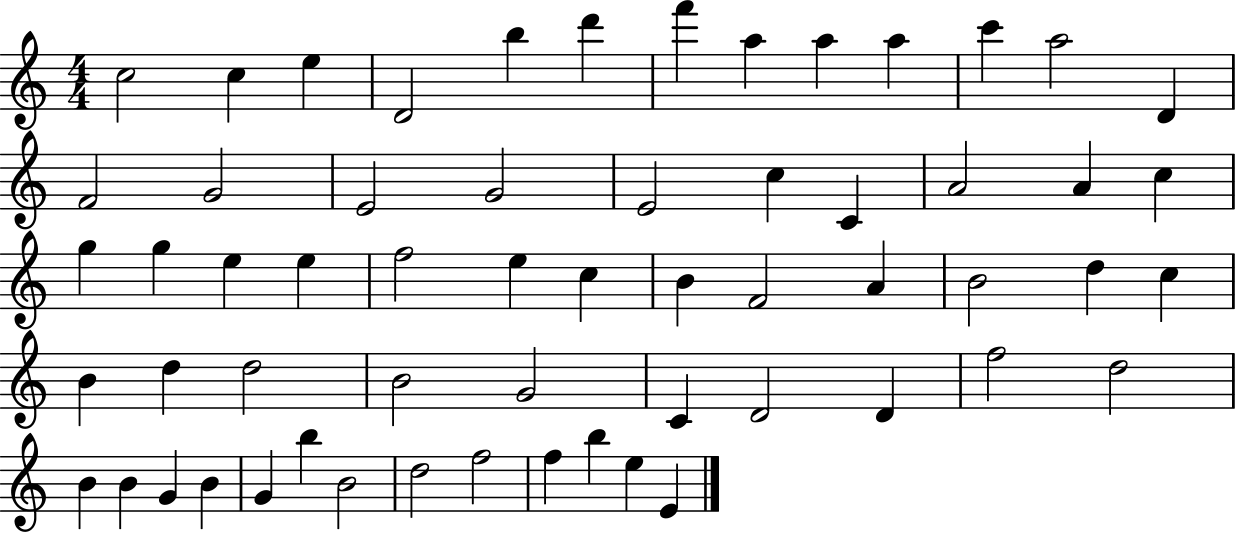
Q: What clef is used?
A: treble